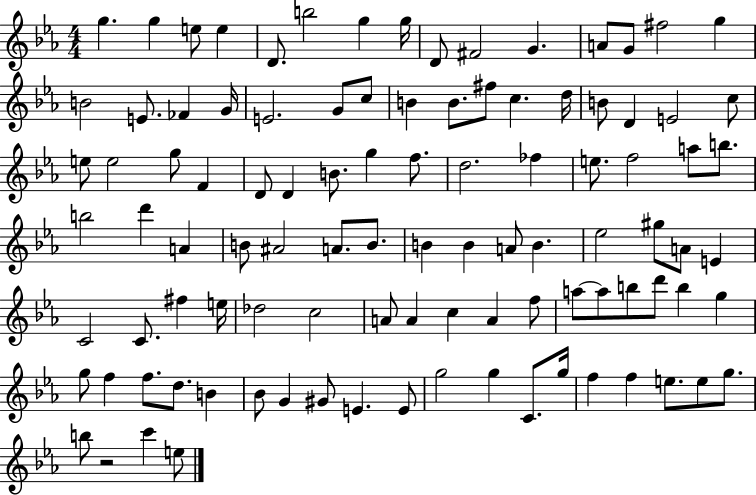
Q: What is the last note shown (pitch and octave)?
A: E5